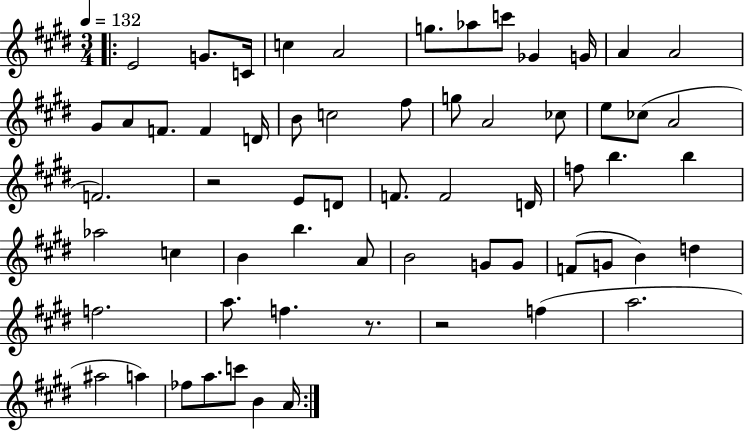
{
  \clef treble
  \numericTimeSignature
  \time 3/4
  \key e \major
  \tempo 4 = 132
  \repeat volta 2 { \bar ".|:" e'2 g'8. c'16 | c''4 a'2 | g''8. aes''8 c'''8 ges'4 g'16 | a'4 a'2 | \break gis'8 a'8 f'8. f'4 d'16 | b'8 c''2 fis''8 | g''8 a'2 ces''8 | e''8 ces''8( a'2 | \break f'2.) | r2 e'8 d'8 | f'8. f'2 d'16 | f''8 b''4. b''4 | \break aes''2 c''4 | b'4 b''4. a'8 | b'2 g'8 g'8 | f'8( g'8 b'4) d''4 | \break f''2. | a''8. f''4. r8. | r2 f''4( | a''2. | \break ais''2 a''4) | fes''8 a''8. c'''8 b'4 a'16 | }
}